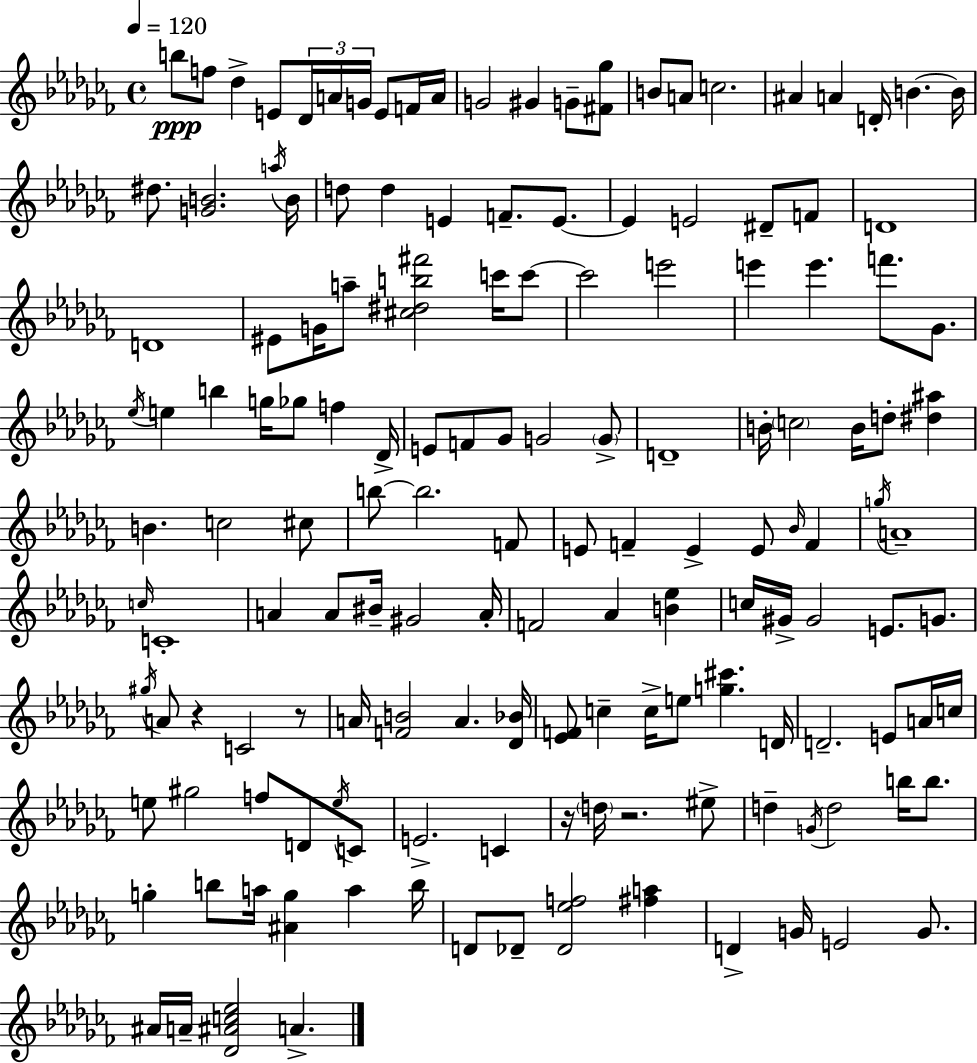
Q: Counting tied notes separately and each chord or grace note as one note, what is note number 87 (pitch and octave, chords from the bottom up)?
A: G#4